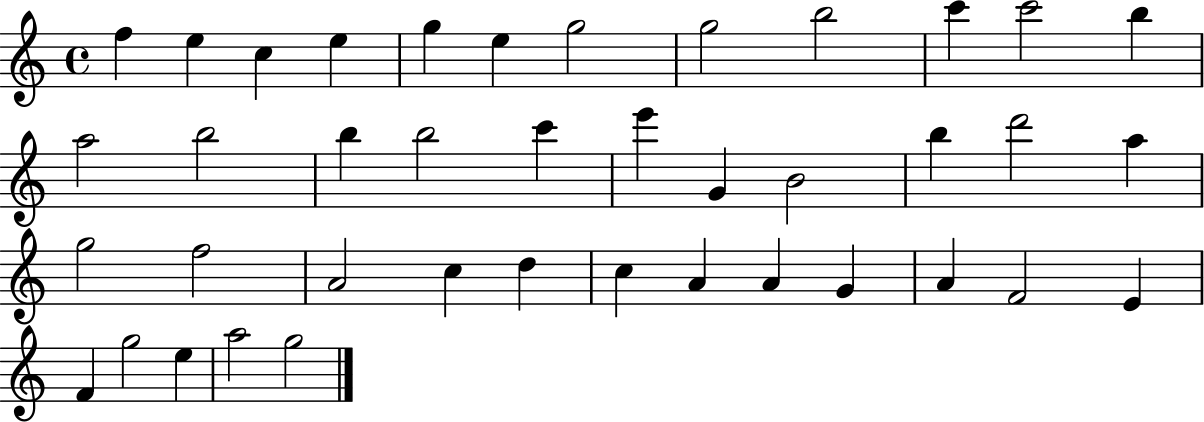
{
  \clef treble
  \time 4/4
  \defaultTimeSignature
  \key c \major
  f''4 e''4 c''4 e''4 | g''4 e''4 g''2 | g''2 b''2 | c'''4 c'''2 b''4 | \break a''2 b''2 | b''4 b''2 c'''4 | e'''4 g'4 b'2 | b''4 d'''2 a''4 | \break g''2 f''2 | a'2 c''4 d''4 | c''4 a'4 a'4 g'4 | a'4 f'2 e'4 | \break f'4 g''2 e''4 | a''2 g''2 | \bar "|."
}